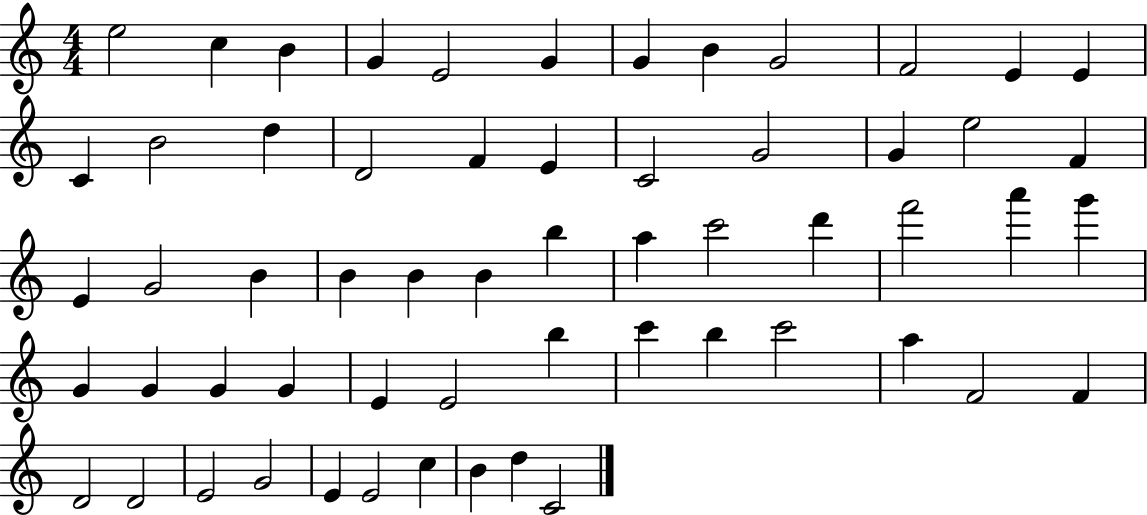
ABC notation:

X:1
T:
M:4/4
L:1/8
K:C
e4 c2 B2 | G2 E4 G2 | G2 B2 G4 | F4 E2 E2 |
C2 B4 d2 | D4 F2 E2 | C4 G4 | G2 e4 F2 |
E2 G4 B2 | B2 B2 B2 b2 | a2 c'4 d'2 | f'4 a'2 g'2 |
G2 G2 G2 G2 | E2 E4 b2 | c'2 b2 c'4 | a2 F4 F2 |
D4 D4 | E4 G4 | E2 E4 c2 | B2 d2 C4 |]